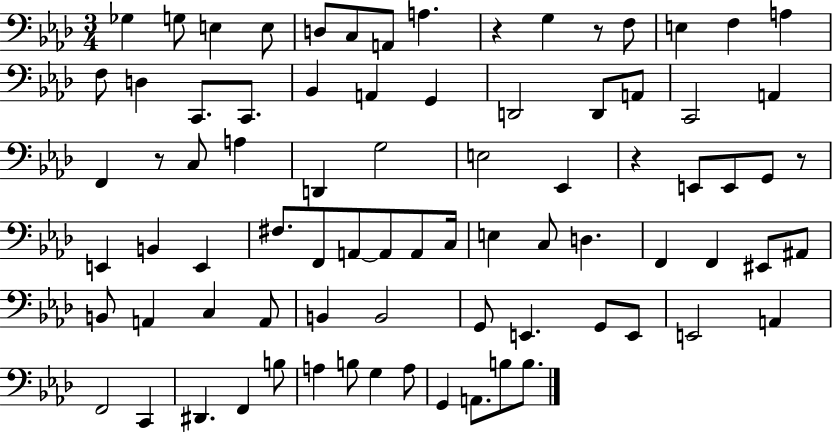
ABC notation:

X:1
T:
M:3/4
L:1/8
K:Ab clef=bass
_G,2 =G, =E,2 =E, | =D, C, =A,, =A,3 | z2 G,2 z F, | =E,2 F,2 =A,2 |
F, =D,2 C,,3/2 C,,3/2 | B,,2 =A,,2 G,,2 | =D,,4 =D,, =A,, | C,,4 =A,,2 |
F,,2 z C, =A,2 | =D,,2 G,4 | =E,4 _E,,2 | z2 =E,, =E,, G,, z |
=E,,2 =B,,2 =E,,2 | ^F,3/2 =F,, =A,,- =A,, =A,, C,/2 | =E,2 C, =D,3 | F,,2 F,,2 ^E,, ^A,, |
=B,, =A,,2 C,2 =A,, | =B,,2 =B,,4 | G,, =E,,3 G,, =E,, | =E,,4 =A,,2 |
F,,4 C,,2 | ^D,,3 F,,2 =B, | =A,2 =B, G,2 =A, | G,,2 =A,,3/2 =B, =B,3/2 |]